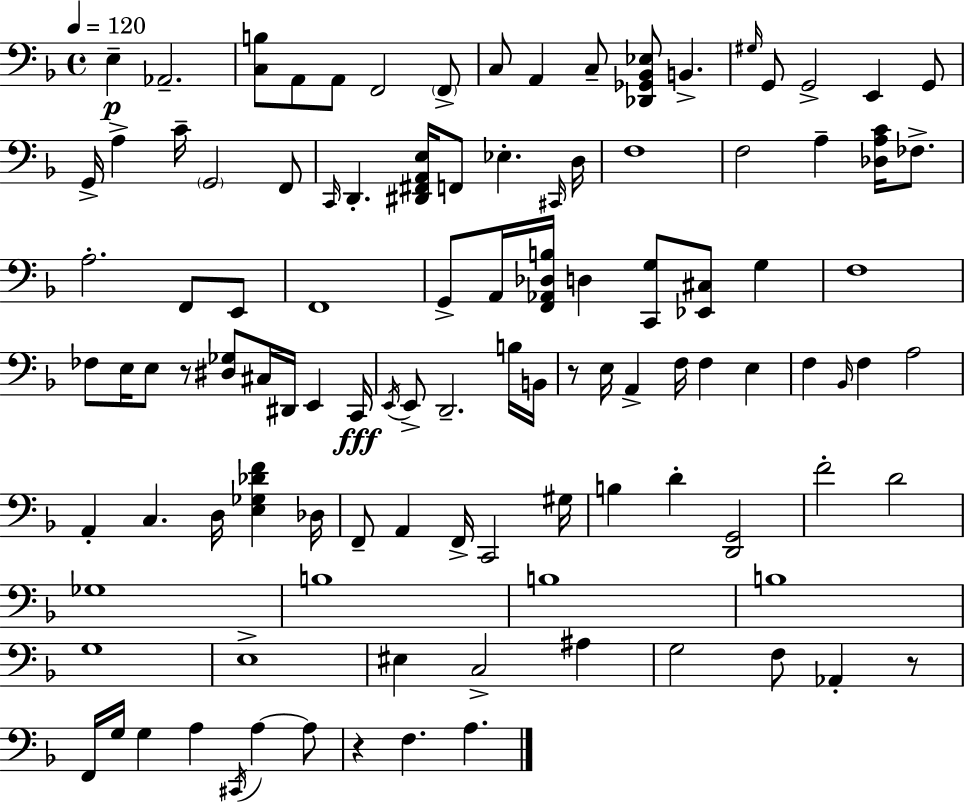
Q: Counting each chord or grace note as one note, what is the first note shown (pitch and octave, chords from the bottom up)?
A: E3